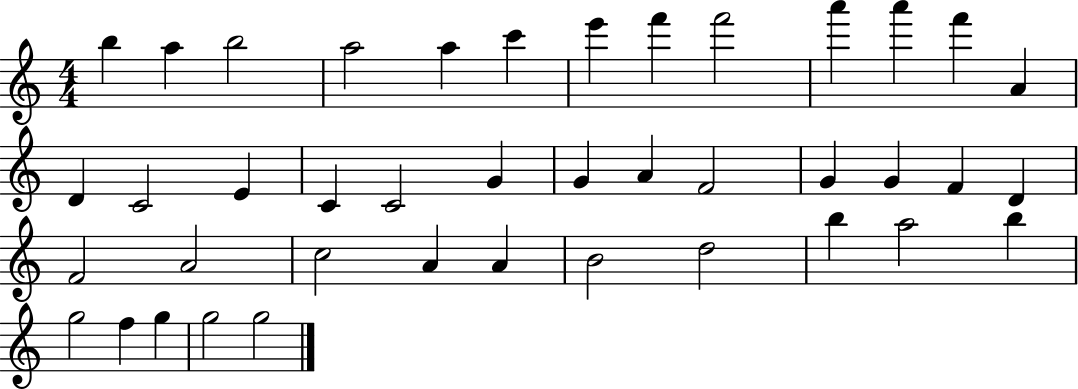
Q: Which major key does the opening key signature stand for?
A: C major